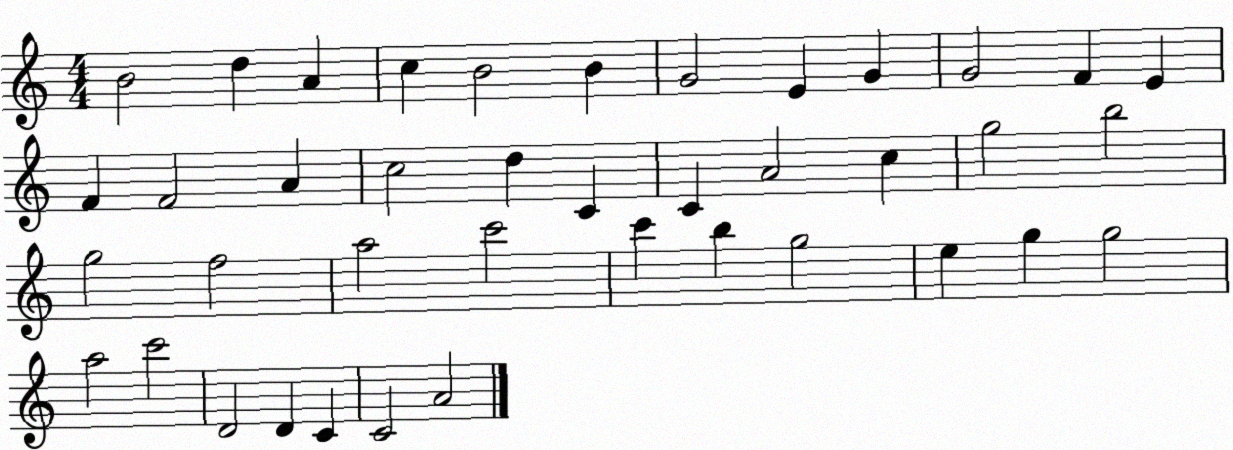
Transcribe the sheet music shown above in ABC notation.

X:1
T:
M:4/4
L:1/8
K:C
B4 d2 A2 | c2 B4 B2 | G4 E2 G2 | G4 F2 E2 |
F2 F4 A2 | c4 d2 C2 | C2 A4 c2 | g4 b4 |
g4 f4 | a4 c'4 | c'2 b2 g4 | e2 g2 g4 |
a4 c'4 | D4 D2 C2 | C4 A4 |]